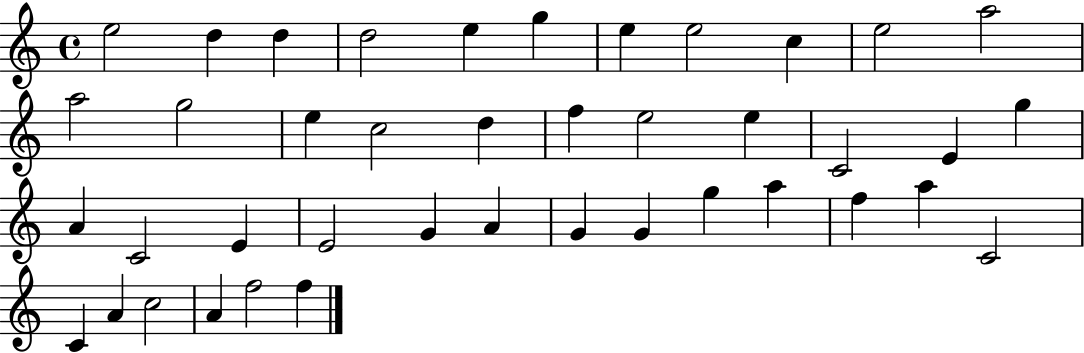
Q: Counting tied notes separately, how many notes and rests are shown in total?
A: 41